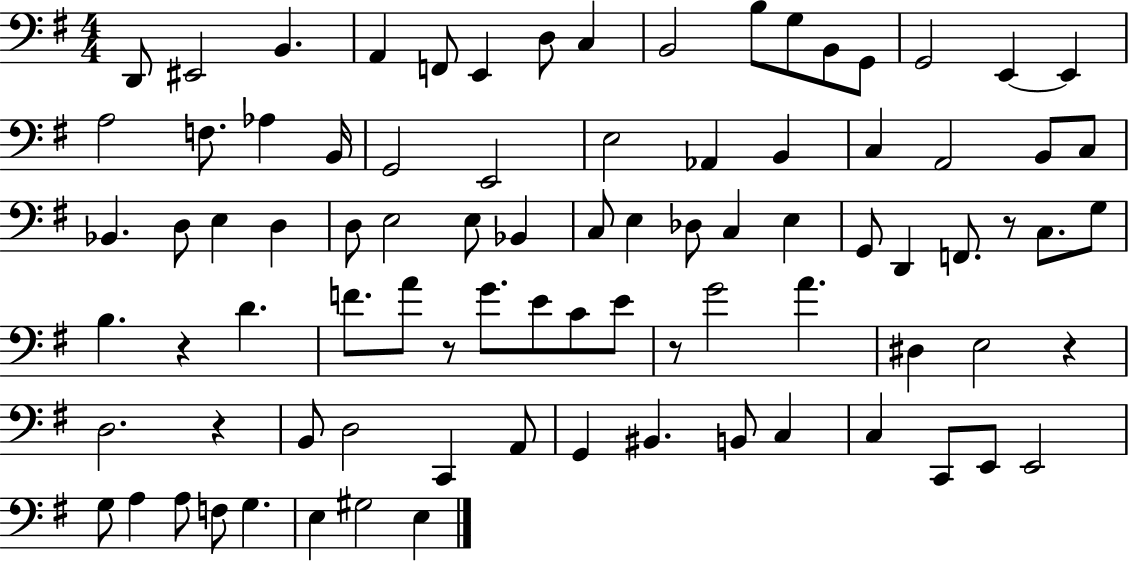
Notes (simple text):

D2/e E#2/h B2/q. A2/q F2/e E2/q D3/e C3/q B2/h B3/e G3/e B2/e G2/e G2/h E2/q E2/q A3/h F3/e. Ab3/q B2/s G2/h E2/h E3/h Ab2/q B2/q C3/q A2/h B2/e C3/e Bb2/q. D3/e E3/q D3/q D3/e E3/h E3/e Bb2/q C3/e E3/q Db3/e C3/q E3/q G2/e D2/q F2/e. R/e C3/e. G3/e B3/q. R/q D4/q. F4/e. A4/e R/e G4/e. E4/e C4/e E4/e R/e G4/h A4/q. D#3/q E3/h R/q D3/h. R/q B2/e D3/h C2/q A2/e G2/q B#2/q. B2/e C3/q C3/q C2/e E2/e E2/h G3/e A3/q A3/e F3/e G3/q. E3/q G#3/h E3/q